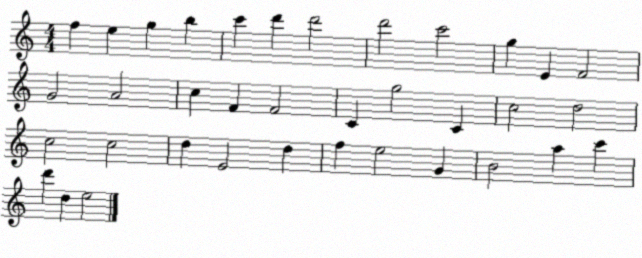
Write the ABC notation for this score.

X:1
T:
M:4/4
L:1/8
K:C
f2 e2 g2 b2 | c'2 d'2 d'4 | d'4 c'4 | g2 E2 F4 |
G4 A4 | c2 F2 F4 | C2 g4 C2 | c4 d4 |
c4 c4 | d2 E4 d2 | f2 e4 G2 | B4 a2 c'2 |
d'2 d2 e4 |]